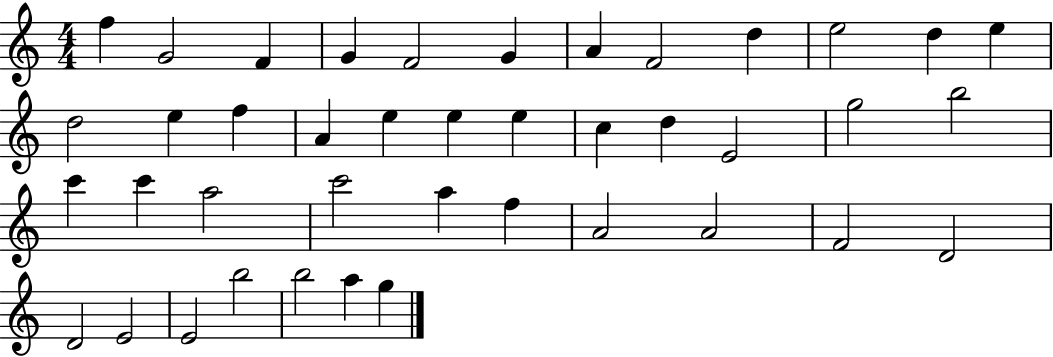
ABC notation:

X:1
T:
M:4/4
L:1/8
K:C
f2 G4 F2 | G2 F4 G2 | A2 F4 d2 | e4 d2 e2 |
d4 e2 f2 | A2 e2 e2 e2 | c2 d2 E4 | g4 b4 |
c'2 c'2 a4 | c'4 a2 f2 | A4 A4 | F4 D4 |
D4 E4 | E4 b4 | b4 a2 g2 |]